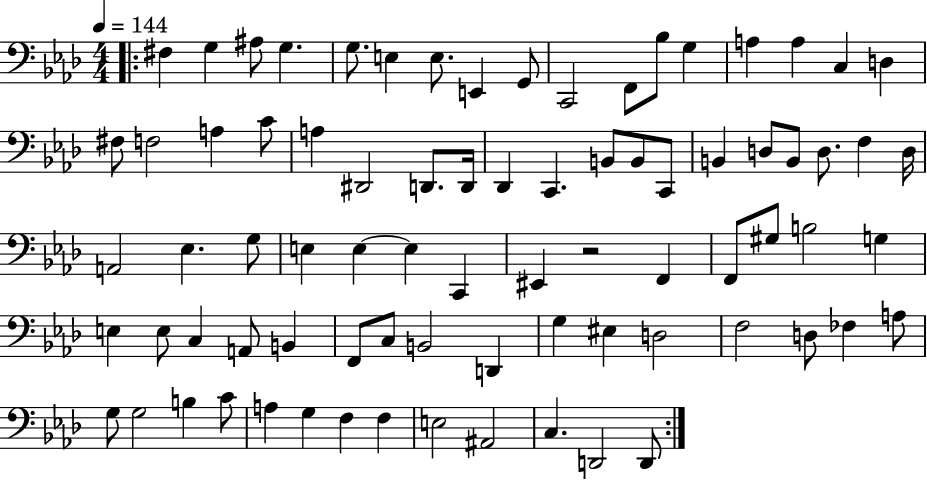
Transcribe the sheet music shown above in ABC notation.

X:1
T:
M:4/4
L:1/8
Q:1/4=144
K:Ab clef=bass
|: ^F,2 G,2 ^A, G,3 | G,3/2 =E,2 =E,3/2 =E,,2 G,, | C,,4 F,, B, G,2 | =A,2 =A,2 C,2 =D,2 |
^F, =F,4 =A,2 C | =A,2 ^D,,4 =D,,3/2 =D,,/2 | D,,2 C,,3 =B,, =B,, C,, | =B,,2 =D, =B,, =D,3/2 F,2 =D,/2 |
=A,,4 E,3 G, | =E,2 =E,2- =E,2 C,,2 | ^E,,2 z4 F,,2 | F,, ^G, =B,4 =G,2 |
=E,2 =E, C,2 =A,, =B,,2 | F,, C, =B,,4 =D,,2 | G,2 ^E,2 =D,4 | F,4 =D, _F,2 =A, |
G, G,4 =B,2 C | =A,2 G,2 F,2 F,2 | =E,4 ^A,,4 | C,3 =D,,4 =D,, :|